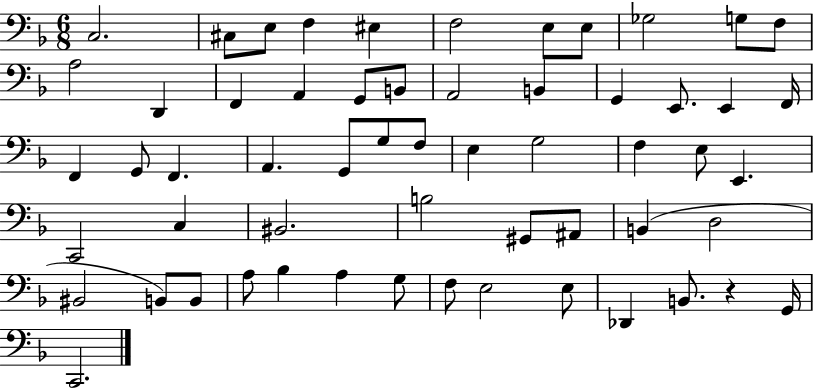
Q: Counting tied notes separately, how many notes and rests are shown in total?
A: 58